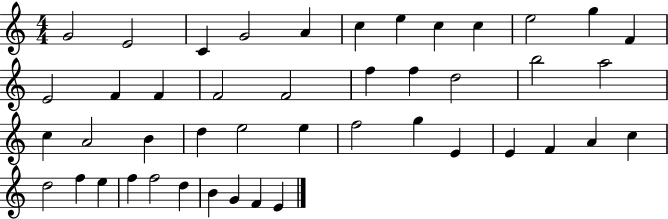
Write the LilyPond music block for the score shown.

{
  \clef treble
  \numericTimeSignature
  \time 4/4
  \key c \major
  g'2 e'2 | c'4 g'2 a'4 | c''4 e''4 c''4 c''4 | e''2 g''4 f'4 | \break e'2 f'4 f'4 | f'2 f'2 | f''4 f''4 d''2 | b''2 a''2 | \break c''4 a'2 b'4 | d''4 e''2 e''4 | f''2 g''4 e'4 | e'4 f'4 a'4 c''4 | \break d''2 f''4 e''4 | f''4 f''2 d''4 | b'4 g'4 f'4 e'4 | \bar "|."
}